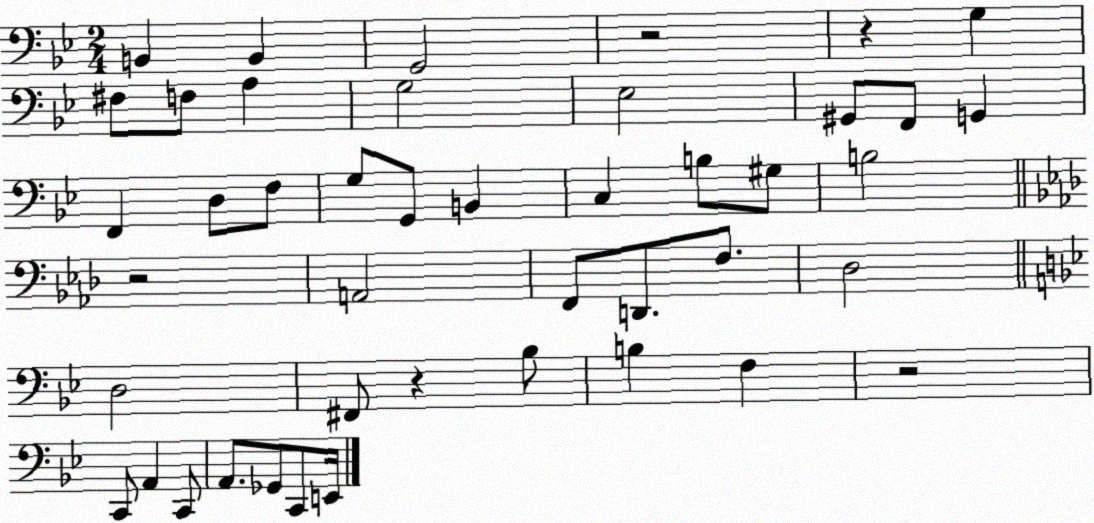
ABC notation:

X:1
T:
M:2/4
L:1/8
K:Bb clef=bass
=B,,2 =B,,2 | G,,4 | z4 | z2 G,2 |
^F, =F, A,2 | G,4 | E,4 | ^G,, F,, =G,,2 |
F,,2 D, F, | G, G,, =B,,2 | C,2 =B, ^G, | =B,4 ||
K:Ab clef=bass
z4 | =A,,4 | F,, =D,,3/2 F,3/2 | D,4 ||
K:Bb clef=bass
D,4 | ^F,, z2 B, | =B,2 F,2 | z4 |
C,, A,,2 C,, | A,,3/2 _G,, C,, =E,,/2 |]